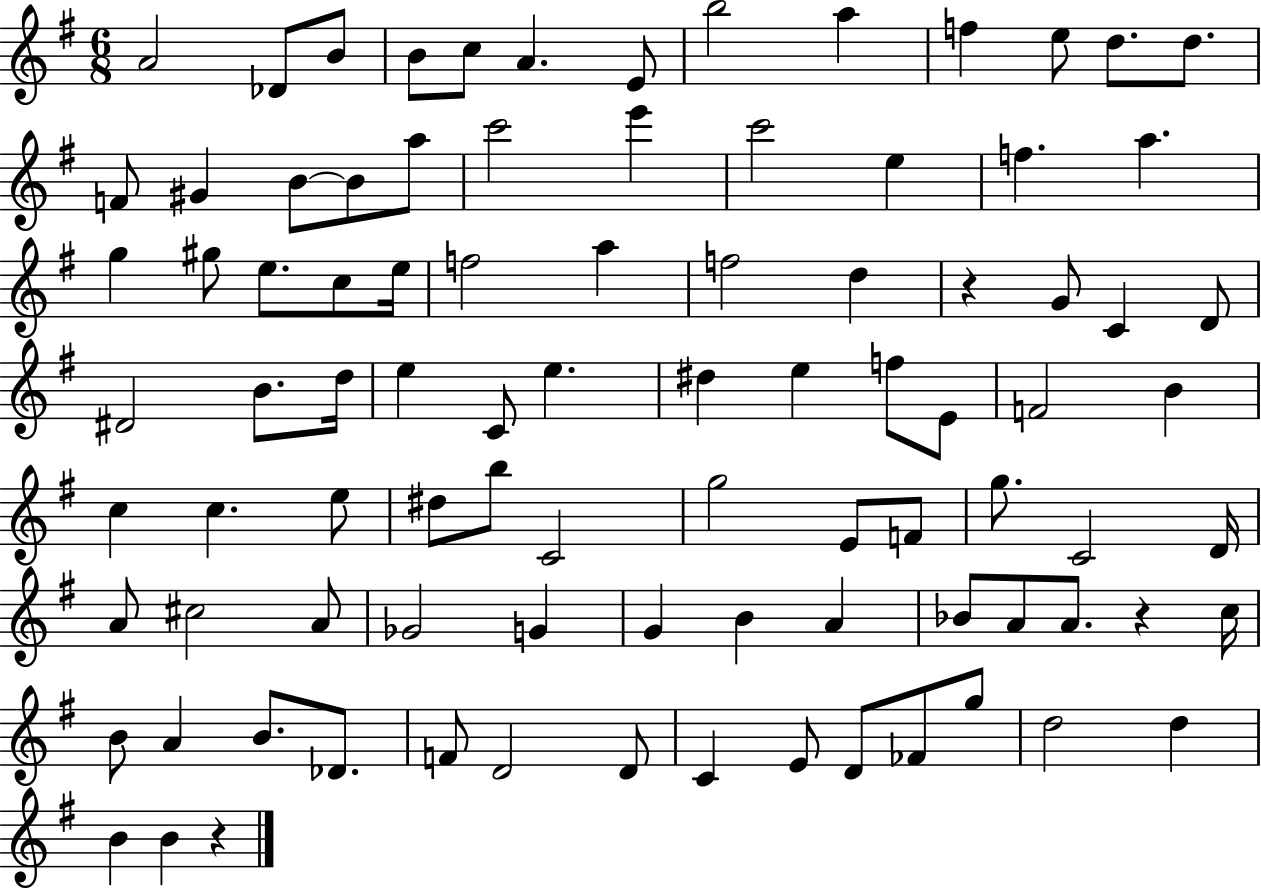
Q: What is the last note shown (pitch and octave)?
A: B4